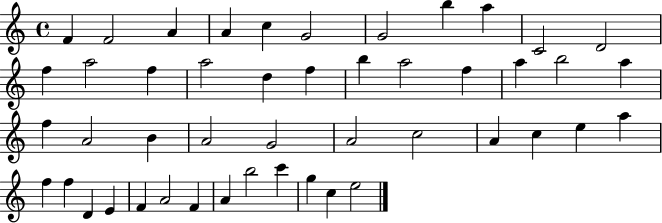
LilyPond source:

{
  \clef treble
  \time 4/4
  \defaultTimeSignature
  \key c \major
  f'4 f'2 a'4 | a'4 c''4 g'2 | g'2 b''4 a''4 | c'2 d'2 | \break f''4 a''2 f''4 | a''2 d''4 f''4 | b''4 a''2 f''4 | a''4 b''2 a''4 | \break f''4 a'2 b'4 | a'2 g'2 | a'2 c''2 | a'4 c''4 e''4 a''4 | \break f''4 f''4 d'4 e'4 | f'4 a'2 f'4 | a'4 b''2 c'''4 | g''4 c''4 e''2 | \break \bar "|."
}